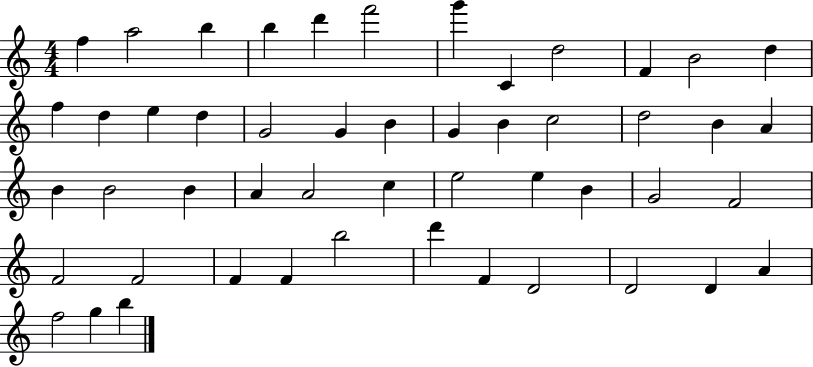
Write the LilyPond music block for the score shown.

{
  \clef treble
  \numericTimeSignature
  \time 4/4
  \key c \major
  f''4 a''2 b''4 | b''4 d'''4 f'''2 | g'''4 c'4 d''2 | f'4 b'2 d''4 | \break f''4 d''4 e''4 d''4 | g'2 g'4 b'4 | g'4 b'4 c''2 | d''2 b'4 a'4 | \break b'4 b'2 b'4 | a'4 a'2 c''4 | e''2 e''4 b'4 | g'2 f'2 | \break f'2 f'2 | f'4 f'4 b''2 | d'''4 f'4 d'2 | d'2 d'4 a'4 | \break f''2 g''4 b''4 | \bar "|."
}